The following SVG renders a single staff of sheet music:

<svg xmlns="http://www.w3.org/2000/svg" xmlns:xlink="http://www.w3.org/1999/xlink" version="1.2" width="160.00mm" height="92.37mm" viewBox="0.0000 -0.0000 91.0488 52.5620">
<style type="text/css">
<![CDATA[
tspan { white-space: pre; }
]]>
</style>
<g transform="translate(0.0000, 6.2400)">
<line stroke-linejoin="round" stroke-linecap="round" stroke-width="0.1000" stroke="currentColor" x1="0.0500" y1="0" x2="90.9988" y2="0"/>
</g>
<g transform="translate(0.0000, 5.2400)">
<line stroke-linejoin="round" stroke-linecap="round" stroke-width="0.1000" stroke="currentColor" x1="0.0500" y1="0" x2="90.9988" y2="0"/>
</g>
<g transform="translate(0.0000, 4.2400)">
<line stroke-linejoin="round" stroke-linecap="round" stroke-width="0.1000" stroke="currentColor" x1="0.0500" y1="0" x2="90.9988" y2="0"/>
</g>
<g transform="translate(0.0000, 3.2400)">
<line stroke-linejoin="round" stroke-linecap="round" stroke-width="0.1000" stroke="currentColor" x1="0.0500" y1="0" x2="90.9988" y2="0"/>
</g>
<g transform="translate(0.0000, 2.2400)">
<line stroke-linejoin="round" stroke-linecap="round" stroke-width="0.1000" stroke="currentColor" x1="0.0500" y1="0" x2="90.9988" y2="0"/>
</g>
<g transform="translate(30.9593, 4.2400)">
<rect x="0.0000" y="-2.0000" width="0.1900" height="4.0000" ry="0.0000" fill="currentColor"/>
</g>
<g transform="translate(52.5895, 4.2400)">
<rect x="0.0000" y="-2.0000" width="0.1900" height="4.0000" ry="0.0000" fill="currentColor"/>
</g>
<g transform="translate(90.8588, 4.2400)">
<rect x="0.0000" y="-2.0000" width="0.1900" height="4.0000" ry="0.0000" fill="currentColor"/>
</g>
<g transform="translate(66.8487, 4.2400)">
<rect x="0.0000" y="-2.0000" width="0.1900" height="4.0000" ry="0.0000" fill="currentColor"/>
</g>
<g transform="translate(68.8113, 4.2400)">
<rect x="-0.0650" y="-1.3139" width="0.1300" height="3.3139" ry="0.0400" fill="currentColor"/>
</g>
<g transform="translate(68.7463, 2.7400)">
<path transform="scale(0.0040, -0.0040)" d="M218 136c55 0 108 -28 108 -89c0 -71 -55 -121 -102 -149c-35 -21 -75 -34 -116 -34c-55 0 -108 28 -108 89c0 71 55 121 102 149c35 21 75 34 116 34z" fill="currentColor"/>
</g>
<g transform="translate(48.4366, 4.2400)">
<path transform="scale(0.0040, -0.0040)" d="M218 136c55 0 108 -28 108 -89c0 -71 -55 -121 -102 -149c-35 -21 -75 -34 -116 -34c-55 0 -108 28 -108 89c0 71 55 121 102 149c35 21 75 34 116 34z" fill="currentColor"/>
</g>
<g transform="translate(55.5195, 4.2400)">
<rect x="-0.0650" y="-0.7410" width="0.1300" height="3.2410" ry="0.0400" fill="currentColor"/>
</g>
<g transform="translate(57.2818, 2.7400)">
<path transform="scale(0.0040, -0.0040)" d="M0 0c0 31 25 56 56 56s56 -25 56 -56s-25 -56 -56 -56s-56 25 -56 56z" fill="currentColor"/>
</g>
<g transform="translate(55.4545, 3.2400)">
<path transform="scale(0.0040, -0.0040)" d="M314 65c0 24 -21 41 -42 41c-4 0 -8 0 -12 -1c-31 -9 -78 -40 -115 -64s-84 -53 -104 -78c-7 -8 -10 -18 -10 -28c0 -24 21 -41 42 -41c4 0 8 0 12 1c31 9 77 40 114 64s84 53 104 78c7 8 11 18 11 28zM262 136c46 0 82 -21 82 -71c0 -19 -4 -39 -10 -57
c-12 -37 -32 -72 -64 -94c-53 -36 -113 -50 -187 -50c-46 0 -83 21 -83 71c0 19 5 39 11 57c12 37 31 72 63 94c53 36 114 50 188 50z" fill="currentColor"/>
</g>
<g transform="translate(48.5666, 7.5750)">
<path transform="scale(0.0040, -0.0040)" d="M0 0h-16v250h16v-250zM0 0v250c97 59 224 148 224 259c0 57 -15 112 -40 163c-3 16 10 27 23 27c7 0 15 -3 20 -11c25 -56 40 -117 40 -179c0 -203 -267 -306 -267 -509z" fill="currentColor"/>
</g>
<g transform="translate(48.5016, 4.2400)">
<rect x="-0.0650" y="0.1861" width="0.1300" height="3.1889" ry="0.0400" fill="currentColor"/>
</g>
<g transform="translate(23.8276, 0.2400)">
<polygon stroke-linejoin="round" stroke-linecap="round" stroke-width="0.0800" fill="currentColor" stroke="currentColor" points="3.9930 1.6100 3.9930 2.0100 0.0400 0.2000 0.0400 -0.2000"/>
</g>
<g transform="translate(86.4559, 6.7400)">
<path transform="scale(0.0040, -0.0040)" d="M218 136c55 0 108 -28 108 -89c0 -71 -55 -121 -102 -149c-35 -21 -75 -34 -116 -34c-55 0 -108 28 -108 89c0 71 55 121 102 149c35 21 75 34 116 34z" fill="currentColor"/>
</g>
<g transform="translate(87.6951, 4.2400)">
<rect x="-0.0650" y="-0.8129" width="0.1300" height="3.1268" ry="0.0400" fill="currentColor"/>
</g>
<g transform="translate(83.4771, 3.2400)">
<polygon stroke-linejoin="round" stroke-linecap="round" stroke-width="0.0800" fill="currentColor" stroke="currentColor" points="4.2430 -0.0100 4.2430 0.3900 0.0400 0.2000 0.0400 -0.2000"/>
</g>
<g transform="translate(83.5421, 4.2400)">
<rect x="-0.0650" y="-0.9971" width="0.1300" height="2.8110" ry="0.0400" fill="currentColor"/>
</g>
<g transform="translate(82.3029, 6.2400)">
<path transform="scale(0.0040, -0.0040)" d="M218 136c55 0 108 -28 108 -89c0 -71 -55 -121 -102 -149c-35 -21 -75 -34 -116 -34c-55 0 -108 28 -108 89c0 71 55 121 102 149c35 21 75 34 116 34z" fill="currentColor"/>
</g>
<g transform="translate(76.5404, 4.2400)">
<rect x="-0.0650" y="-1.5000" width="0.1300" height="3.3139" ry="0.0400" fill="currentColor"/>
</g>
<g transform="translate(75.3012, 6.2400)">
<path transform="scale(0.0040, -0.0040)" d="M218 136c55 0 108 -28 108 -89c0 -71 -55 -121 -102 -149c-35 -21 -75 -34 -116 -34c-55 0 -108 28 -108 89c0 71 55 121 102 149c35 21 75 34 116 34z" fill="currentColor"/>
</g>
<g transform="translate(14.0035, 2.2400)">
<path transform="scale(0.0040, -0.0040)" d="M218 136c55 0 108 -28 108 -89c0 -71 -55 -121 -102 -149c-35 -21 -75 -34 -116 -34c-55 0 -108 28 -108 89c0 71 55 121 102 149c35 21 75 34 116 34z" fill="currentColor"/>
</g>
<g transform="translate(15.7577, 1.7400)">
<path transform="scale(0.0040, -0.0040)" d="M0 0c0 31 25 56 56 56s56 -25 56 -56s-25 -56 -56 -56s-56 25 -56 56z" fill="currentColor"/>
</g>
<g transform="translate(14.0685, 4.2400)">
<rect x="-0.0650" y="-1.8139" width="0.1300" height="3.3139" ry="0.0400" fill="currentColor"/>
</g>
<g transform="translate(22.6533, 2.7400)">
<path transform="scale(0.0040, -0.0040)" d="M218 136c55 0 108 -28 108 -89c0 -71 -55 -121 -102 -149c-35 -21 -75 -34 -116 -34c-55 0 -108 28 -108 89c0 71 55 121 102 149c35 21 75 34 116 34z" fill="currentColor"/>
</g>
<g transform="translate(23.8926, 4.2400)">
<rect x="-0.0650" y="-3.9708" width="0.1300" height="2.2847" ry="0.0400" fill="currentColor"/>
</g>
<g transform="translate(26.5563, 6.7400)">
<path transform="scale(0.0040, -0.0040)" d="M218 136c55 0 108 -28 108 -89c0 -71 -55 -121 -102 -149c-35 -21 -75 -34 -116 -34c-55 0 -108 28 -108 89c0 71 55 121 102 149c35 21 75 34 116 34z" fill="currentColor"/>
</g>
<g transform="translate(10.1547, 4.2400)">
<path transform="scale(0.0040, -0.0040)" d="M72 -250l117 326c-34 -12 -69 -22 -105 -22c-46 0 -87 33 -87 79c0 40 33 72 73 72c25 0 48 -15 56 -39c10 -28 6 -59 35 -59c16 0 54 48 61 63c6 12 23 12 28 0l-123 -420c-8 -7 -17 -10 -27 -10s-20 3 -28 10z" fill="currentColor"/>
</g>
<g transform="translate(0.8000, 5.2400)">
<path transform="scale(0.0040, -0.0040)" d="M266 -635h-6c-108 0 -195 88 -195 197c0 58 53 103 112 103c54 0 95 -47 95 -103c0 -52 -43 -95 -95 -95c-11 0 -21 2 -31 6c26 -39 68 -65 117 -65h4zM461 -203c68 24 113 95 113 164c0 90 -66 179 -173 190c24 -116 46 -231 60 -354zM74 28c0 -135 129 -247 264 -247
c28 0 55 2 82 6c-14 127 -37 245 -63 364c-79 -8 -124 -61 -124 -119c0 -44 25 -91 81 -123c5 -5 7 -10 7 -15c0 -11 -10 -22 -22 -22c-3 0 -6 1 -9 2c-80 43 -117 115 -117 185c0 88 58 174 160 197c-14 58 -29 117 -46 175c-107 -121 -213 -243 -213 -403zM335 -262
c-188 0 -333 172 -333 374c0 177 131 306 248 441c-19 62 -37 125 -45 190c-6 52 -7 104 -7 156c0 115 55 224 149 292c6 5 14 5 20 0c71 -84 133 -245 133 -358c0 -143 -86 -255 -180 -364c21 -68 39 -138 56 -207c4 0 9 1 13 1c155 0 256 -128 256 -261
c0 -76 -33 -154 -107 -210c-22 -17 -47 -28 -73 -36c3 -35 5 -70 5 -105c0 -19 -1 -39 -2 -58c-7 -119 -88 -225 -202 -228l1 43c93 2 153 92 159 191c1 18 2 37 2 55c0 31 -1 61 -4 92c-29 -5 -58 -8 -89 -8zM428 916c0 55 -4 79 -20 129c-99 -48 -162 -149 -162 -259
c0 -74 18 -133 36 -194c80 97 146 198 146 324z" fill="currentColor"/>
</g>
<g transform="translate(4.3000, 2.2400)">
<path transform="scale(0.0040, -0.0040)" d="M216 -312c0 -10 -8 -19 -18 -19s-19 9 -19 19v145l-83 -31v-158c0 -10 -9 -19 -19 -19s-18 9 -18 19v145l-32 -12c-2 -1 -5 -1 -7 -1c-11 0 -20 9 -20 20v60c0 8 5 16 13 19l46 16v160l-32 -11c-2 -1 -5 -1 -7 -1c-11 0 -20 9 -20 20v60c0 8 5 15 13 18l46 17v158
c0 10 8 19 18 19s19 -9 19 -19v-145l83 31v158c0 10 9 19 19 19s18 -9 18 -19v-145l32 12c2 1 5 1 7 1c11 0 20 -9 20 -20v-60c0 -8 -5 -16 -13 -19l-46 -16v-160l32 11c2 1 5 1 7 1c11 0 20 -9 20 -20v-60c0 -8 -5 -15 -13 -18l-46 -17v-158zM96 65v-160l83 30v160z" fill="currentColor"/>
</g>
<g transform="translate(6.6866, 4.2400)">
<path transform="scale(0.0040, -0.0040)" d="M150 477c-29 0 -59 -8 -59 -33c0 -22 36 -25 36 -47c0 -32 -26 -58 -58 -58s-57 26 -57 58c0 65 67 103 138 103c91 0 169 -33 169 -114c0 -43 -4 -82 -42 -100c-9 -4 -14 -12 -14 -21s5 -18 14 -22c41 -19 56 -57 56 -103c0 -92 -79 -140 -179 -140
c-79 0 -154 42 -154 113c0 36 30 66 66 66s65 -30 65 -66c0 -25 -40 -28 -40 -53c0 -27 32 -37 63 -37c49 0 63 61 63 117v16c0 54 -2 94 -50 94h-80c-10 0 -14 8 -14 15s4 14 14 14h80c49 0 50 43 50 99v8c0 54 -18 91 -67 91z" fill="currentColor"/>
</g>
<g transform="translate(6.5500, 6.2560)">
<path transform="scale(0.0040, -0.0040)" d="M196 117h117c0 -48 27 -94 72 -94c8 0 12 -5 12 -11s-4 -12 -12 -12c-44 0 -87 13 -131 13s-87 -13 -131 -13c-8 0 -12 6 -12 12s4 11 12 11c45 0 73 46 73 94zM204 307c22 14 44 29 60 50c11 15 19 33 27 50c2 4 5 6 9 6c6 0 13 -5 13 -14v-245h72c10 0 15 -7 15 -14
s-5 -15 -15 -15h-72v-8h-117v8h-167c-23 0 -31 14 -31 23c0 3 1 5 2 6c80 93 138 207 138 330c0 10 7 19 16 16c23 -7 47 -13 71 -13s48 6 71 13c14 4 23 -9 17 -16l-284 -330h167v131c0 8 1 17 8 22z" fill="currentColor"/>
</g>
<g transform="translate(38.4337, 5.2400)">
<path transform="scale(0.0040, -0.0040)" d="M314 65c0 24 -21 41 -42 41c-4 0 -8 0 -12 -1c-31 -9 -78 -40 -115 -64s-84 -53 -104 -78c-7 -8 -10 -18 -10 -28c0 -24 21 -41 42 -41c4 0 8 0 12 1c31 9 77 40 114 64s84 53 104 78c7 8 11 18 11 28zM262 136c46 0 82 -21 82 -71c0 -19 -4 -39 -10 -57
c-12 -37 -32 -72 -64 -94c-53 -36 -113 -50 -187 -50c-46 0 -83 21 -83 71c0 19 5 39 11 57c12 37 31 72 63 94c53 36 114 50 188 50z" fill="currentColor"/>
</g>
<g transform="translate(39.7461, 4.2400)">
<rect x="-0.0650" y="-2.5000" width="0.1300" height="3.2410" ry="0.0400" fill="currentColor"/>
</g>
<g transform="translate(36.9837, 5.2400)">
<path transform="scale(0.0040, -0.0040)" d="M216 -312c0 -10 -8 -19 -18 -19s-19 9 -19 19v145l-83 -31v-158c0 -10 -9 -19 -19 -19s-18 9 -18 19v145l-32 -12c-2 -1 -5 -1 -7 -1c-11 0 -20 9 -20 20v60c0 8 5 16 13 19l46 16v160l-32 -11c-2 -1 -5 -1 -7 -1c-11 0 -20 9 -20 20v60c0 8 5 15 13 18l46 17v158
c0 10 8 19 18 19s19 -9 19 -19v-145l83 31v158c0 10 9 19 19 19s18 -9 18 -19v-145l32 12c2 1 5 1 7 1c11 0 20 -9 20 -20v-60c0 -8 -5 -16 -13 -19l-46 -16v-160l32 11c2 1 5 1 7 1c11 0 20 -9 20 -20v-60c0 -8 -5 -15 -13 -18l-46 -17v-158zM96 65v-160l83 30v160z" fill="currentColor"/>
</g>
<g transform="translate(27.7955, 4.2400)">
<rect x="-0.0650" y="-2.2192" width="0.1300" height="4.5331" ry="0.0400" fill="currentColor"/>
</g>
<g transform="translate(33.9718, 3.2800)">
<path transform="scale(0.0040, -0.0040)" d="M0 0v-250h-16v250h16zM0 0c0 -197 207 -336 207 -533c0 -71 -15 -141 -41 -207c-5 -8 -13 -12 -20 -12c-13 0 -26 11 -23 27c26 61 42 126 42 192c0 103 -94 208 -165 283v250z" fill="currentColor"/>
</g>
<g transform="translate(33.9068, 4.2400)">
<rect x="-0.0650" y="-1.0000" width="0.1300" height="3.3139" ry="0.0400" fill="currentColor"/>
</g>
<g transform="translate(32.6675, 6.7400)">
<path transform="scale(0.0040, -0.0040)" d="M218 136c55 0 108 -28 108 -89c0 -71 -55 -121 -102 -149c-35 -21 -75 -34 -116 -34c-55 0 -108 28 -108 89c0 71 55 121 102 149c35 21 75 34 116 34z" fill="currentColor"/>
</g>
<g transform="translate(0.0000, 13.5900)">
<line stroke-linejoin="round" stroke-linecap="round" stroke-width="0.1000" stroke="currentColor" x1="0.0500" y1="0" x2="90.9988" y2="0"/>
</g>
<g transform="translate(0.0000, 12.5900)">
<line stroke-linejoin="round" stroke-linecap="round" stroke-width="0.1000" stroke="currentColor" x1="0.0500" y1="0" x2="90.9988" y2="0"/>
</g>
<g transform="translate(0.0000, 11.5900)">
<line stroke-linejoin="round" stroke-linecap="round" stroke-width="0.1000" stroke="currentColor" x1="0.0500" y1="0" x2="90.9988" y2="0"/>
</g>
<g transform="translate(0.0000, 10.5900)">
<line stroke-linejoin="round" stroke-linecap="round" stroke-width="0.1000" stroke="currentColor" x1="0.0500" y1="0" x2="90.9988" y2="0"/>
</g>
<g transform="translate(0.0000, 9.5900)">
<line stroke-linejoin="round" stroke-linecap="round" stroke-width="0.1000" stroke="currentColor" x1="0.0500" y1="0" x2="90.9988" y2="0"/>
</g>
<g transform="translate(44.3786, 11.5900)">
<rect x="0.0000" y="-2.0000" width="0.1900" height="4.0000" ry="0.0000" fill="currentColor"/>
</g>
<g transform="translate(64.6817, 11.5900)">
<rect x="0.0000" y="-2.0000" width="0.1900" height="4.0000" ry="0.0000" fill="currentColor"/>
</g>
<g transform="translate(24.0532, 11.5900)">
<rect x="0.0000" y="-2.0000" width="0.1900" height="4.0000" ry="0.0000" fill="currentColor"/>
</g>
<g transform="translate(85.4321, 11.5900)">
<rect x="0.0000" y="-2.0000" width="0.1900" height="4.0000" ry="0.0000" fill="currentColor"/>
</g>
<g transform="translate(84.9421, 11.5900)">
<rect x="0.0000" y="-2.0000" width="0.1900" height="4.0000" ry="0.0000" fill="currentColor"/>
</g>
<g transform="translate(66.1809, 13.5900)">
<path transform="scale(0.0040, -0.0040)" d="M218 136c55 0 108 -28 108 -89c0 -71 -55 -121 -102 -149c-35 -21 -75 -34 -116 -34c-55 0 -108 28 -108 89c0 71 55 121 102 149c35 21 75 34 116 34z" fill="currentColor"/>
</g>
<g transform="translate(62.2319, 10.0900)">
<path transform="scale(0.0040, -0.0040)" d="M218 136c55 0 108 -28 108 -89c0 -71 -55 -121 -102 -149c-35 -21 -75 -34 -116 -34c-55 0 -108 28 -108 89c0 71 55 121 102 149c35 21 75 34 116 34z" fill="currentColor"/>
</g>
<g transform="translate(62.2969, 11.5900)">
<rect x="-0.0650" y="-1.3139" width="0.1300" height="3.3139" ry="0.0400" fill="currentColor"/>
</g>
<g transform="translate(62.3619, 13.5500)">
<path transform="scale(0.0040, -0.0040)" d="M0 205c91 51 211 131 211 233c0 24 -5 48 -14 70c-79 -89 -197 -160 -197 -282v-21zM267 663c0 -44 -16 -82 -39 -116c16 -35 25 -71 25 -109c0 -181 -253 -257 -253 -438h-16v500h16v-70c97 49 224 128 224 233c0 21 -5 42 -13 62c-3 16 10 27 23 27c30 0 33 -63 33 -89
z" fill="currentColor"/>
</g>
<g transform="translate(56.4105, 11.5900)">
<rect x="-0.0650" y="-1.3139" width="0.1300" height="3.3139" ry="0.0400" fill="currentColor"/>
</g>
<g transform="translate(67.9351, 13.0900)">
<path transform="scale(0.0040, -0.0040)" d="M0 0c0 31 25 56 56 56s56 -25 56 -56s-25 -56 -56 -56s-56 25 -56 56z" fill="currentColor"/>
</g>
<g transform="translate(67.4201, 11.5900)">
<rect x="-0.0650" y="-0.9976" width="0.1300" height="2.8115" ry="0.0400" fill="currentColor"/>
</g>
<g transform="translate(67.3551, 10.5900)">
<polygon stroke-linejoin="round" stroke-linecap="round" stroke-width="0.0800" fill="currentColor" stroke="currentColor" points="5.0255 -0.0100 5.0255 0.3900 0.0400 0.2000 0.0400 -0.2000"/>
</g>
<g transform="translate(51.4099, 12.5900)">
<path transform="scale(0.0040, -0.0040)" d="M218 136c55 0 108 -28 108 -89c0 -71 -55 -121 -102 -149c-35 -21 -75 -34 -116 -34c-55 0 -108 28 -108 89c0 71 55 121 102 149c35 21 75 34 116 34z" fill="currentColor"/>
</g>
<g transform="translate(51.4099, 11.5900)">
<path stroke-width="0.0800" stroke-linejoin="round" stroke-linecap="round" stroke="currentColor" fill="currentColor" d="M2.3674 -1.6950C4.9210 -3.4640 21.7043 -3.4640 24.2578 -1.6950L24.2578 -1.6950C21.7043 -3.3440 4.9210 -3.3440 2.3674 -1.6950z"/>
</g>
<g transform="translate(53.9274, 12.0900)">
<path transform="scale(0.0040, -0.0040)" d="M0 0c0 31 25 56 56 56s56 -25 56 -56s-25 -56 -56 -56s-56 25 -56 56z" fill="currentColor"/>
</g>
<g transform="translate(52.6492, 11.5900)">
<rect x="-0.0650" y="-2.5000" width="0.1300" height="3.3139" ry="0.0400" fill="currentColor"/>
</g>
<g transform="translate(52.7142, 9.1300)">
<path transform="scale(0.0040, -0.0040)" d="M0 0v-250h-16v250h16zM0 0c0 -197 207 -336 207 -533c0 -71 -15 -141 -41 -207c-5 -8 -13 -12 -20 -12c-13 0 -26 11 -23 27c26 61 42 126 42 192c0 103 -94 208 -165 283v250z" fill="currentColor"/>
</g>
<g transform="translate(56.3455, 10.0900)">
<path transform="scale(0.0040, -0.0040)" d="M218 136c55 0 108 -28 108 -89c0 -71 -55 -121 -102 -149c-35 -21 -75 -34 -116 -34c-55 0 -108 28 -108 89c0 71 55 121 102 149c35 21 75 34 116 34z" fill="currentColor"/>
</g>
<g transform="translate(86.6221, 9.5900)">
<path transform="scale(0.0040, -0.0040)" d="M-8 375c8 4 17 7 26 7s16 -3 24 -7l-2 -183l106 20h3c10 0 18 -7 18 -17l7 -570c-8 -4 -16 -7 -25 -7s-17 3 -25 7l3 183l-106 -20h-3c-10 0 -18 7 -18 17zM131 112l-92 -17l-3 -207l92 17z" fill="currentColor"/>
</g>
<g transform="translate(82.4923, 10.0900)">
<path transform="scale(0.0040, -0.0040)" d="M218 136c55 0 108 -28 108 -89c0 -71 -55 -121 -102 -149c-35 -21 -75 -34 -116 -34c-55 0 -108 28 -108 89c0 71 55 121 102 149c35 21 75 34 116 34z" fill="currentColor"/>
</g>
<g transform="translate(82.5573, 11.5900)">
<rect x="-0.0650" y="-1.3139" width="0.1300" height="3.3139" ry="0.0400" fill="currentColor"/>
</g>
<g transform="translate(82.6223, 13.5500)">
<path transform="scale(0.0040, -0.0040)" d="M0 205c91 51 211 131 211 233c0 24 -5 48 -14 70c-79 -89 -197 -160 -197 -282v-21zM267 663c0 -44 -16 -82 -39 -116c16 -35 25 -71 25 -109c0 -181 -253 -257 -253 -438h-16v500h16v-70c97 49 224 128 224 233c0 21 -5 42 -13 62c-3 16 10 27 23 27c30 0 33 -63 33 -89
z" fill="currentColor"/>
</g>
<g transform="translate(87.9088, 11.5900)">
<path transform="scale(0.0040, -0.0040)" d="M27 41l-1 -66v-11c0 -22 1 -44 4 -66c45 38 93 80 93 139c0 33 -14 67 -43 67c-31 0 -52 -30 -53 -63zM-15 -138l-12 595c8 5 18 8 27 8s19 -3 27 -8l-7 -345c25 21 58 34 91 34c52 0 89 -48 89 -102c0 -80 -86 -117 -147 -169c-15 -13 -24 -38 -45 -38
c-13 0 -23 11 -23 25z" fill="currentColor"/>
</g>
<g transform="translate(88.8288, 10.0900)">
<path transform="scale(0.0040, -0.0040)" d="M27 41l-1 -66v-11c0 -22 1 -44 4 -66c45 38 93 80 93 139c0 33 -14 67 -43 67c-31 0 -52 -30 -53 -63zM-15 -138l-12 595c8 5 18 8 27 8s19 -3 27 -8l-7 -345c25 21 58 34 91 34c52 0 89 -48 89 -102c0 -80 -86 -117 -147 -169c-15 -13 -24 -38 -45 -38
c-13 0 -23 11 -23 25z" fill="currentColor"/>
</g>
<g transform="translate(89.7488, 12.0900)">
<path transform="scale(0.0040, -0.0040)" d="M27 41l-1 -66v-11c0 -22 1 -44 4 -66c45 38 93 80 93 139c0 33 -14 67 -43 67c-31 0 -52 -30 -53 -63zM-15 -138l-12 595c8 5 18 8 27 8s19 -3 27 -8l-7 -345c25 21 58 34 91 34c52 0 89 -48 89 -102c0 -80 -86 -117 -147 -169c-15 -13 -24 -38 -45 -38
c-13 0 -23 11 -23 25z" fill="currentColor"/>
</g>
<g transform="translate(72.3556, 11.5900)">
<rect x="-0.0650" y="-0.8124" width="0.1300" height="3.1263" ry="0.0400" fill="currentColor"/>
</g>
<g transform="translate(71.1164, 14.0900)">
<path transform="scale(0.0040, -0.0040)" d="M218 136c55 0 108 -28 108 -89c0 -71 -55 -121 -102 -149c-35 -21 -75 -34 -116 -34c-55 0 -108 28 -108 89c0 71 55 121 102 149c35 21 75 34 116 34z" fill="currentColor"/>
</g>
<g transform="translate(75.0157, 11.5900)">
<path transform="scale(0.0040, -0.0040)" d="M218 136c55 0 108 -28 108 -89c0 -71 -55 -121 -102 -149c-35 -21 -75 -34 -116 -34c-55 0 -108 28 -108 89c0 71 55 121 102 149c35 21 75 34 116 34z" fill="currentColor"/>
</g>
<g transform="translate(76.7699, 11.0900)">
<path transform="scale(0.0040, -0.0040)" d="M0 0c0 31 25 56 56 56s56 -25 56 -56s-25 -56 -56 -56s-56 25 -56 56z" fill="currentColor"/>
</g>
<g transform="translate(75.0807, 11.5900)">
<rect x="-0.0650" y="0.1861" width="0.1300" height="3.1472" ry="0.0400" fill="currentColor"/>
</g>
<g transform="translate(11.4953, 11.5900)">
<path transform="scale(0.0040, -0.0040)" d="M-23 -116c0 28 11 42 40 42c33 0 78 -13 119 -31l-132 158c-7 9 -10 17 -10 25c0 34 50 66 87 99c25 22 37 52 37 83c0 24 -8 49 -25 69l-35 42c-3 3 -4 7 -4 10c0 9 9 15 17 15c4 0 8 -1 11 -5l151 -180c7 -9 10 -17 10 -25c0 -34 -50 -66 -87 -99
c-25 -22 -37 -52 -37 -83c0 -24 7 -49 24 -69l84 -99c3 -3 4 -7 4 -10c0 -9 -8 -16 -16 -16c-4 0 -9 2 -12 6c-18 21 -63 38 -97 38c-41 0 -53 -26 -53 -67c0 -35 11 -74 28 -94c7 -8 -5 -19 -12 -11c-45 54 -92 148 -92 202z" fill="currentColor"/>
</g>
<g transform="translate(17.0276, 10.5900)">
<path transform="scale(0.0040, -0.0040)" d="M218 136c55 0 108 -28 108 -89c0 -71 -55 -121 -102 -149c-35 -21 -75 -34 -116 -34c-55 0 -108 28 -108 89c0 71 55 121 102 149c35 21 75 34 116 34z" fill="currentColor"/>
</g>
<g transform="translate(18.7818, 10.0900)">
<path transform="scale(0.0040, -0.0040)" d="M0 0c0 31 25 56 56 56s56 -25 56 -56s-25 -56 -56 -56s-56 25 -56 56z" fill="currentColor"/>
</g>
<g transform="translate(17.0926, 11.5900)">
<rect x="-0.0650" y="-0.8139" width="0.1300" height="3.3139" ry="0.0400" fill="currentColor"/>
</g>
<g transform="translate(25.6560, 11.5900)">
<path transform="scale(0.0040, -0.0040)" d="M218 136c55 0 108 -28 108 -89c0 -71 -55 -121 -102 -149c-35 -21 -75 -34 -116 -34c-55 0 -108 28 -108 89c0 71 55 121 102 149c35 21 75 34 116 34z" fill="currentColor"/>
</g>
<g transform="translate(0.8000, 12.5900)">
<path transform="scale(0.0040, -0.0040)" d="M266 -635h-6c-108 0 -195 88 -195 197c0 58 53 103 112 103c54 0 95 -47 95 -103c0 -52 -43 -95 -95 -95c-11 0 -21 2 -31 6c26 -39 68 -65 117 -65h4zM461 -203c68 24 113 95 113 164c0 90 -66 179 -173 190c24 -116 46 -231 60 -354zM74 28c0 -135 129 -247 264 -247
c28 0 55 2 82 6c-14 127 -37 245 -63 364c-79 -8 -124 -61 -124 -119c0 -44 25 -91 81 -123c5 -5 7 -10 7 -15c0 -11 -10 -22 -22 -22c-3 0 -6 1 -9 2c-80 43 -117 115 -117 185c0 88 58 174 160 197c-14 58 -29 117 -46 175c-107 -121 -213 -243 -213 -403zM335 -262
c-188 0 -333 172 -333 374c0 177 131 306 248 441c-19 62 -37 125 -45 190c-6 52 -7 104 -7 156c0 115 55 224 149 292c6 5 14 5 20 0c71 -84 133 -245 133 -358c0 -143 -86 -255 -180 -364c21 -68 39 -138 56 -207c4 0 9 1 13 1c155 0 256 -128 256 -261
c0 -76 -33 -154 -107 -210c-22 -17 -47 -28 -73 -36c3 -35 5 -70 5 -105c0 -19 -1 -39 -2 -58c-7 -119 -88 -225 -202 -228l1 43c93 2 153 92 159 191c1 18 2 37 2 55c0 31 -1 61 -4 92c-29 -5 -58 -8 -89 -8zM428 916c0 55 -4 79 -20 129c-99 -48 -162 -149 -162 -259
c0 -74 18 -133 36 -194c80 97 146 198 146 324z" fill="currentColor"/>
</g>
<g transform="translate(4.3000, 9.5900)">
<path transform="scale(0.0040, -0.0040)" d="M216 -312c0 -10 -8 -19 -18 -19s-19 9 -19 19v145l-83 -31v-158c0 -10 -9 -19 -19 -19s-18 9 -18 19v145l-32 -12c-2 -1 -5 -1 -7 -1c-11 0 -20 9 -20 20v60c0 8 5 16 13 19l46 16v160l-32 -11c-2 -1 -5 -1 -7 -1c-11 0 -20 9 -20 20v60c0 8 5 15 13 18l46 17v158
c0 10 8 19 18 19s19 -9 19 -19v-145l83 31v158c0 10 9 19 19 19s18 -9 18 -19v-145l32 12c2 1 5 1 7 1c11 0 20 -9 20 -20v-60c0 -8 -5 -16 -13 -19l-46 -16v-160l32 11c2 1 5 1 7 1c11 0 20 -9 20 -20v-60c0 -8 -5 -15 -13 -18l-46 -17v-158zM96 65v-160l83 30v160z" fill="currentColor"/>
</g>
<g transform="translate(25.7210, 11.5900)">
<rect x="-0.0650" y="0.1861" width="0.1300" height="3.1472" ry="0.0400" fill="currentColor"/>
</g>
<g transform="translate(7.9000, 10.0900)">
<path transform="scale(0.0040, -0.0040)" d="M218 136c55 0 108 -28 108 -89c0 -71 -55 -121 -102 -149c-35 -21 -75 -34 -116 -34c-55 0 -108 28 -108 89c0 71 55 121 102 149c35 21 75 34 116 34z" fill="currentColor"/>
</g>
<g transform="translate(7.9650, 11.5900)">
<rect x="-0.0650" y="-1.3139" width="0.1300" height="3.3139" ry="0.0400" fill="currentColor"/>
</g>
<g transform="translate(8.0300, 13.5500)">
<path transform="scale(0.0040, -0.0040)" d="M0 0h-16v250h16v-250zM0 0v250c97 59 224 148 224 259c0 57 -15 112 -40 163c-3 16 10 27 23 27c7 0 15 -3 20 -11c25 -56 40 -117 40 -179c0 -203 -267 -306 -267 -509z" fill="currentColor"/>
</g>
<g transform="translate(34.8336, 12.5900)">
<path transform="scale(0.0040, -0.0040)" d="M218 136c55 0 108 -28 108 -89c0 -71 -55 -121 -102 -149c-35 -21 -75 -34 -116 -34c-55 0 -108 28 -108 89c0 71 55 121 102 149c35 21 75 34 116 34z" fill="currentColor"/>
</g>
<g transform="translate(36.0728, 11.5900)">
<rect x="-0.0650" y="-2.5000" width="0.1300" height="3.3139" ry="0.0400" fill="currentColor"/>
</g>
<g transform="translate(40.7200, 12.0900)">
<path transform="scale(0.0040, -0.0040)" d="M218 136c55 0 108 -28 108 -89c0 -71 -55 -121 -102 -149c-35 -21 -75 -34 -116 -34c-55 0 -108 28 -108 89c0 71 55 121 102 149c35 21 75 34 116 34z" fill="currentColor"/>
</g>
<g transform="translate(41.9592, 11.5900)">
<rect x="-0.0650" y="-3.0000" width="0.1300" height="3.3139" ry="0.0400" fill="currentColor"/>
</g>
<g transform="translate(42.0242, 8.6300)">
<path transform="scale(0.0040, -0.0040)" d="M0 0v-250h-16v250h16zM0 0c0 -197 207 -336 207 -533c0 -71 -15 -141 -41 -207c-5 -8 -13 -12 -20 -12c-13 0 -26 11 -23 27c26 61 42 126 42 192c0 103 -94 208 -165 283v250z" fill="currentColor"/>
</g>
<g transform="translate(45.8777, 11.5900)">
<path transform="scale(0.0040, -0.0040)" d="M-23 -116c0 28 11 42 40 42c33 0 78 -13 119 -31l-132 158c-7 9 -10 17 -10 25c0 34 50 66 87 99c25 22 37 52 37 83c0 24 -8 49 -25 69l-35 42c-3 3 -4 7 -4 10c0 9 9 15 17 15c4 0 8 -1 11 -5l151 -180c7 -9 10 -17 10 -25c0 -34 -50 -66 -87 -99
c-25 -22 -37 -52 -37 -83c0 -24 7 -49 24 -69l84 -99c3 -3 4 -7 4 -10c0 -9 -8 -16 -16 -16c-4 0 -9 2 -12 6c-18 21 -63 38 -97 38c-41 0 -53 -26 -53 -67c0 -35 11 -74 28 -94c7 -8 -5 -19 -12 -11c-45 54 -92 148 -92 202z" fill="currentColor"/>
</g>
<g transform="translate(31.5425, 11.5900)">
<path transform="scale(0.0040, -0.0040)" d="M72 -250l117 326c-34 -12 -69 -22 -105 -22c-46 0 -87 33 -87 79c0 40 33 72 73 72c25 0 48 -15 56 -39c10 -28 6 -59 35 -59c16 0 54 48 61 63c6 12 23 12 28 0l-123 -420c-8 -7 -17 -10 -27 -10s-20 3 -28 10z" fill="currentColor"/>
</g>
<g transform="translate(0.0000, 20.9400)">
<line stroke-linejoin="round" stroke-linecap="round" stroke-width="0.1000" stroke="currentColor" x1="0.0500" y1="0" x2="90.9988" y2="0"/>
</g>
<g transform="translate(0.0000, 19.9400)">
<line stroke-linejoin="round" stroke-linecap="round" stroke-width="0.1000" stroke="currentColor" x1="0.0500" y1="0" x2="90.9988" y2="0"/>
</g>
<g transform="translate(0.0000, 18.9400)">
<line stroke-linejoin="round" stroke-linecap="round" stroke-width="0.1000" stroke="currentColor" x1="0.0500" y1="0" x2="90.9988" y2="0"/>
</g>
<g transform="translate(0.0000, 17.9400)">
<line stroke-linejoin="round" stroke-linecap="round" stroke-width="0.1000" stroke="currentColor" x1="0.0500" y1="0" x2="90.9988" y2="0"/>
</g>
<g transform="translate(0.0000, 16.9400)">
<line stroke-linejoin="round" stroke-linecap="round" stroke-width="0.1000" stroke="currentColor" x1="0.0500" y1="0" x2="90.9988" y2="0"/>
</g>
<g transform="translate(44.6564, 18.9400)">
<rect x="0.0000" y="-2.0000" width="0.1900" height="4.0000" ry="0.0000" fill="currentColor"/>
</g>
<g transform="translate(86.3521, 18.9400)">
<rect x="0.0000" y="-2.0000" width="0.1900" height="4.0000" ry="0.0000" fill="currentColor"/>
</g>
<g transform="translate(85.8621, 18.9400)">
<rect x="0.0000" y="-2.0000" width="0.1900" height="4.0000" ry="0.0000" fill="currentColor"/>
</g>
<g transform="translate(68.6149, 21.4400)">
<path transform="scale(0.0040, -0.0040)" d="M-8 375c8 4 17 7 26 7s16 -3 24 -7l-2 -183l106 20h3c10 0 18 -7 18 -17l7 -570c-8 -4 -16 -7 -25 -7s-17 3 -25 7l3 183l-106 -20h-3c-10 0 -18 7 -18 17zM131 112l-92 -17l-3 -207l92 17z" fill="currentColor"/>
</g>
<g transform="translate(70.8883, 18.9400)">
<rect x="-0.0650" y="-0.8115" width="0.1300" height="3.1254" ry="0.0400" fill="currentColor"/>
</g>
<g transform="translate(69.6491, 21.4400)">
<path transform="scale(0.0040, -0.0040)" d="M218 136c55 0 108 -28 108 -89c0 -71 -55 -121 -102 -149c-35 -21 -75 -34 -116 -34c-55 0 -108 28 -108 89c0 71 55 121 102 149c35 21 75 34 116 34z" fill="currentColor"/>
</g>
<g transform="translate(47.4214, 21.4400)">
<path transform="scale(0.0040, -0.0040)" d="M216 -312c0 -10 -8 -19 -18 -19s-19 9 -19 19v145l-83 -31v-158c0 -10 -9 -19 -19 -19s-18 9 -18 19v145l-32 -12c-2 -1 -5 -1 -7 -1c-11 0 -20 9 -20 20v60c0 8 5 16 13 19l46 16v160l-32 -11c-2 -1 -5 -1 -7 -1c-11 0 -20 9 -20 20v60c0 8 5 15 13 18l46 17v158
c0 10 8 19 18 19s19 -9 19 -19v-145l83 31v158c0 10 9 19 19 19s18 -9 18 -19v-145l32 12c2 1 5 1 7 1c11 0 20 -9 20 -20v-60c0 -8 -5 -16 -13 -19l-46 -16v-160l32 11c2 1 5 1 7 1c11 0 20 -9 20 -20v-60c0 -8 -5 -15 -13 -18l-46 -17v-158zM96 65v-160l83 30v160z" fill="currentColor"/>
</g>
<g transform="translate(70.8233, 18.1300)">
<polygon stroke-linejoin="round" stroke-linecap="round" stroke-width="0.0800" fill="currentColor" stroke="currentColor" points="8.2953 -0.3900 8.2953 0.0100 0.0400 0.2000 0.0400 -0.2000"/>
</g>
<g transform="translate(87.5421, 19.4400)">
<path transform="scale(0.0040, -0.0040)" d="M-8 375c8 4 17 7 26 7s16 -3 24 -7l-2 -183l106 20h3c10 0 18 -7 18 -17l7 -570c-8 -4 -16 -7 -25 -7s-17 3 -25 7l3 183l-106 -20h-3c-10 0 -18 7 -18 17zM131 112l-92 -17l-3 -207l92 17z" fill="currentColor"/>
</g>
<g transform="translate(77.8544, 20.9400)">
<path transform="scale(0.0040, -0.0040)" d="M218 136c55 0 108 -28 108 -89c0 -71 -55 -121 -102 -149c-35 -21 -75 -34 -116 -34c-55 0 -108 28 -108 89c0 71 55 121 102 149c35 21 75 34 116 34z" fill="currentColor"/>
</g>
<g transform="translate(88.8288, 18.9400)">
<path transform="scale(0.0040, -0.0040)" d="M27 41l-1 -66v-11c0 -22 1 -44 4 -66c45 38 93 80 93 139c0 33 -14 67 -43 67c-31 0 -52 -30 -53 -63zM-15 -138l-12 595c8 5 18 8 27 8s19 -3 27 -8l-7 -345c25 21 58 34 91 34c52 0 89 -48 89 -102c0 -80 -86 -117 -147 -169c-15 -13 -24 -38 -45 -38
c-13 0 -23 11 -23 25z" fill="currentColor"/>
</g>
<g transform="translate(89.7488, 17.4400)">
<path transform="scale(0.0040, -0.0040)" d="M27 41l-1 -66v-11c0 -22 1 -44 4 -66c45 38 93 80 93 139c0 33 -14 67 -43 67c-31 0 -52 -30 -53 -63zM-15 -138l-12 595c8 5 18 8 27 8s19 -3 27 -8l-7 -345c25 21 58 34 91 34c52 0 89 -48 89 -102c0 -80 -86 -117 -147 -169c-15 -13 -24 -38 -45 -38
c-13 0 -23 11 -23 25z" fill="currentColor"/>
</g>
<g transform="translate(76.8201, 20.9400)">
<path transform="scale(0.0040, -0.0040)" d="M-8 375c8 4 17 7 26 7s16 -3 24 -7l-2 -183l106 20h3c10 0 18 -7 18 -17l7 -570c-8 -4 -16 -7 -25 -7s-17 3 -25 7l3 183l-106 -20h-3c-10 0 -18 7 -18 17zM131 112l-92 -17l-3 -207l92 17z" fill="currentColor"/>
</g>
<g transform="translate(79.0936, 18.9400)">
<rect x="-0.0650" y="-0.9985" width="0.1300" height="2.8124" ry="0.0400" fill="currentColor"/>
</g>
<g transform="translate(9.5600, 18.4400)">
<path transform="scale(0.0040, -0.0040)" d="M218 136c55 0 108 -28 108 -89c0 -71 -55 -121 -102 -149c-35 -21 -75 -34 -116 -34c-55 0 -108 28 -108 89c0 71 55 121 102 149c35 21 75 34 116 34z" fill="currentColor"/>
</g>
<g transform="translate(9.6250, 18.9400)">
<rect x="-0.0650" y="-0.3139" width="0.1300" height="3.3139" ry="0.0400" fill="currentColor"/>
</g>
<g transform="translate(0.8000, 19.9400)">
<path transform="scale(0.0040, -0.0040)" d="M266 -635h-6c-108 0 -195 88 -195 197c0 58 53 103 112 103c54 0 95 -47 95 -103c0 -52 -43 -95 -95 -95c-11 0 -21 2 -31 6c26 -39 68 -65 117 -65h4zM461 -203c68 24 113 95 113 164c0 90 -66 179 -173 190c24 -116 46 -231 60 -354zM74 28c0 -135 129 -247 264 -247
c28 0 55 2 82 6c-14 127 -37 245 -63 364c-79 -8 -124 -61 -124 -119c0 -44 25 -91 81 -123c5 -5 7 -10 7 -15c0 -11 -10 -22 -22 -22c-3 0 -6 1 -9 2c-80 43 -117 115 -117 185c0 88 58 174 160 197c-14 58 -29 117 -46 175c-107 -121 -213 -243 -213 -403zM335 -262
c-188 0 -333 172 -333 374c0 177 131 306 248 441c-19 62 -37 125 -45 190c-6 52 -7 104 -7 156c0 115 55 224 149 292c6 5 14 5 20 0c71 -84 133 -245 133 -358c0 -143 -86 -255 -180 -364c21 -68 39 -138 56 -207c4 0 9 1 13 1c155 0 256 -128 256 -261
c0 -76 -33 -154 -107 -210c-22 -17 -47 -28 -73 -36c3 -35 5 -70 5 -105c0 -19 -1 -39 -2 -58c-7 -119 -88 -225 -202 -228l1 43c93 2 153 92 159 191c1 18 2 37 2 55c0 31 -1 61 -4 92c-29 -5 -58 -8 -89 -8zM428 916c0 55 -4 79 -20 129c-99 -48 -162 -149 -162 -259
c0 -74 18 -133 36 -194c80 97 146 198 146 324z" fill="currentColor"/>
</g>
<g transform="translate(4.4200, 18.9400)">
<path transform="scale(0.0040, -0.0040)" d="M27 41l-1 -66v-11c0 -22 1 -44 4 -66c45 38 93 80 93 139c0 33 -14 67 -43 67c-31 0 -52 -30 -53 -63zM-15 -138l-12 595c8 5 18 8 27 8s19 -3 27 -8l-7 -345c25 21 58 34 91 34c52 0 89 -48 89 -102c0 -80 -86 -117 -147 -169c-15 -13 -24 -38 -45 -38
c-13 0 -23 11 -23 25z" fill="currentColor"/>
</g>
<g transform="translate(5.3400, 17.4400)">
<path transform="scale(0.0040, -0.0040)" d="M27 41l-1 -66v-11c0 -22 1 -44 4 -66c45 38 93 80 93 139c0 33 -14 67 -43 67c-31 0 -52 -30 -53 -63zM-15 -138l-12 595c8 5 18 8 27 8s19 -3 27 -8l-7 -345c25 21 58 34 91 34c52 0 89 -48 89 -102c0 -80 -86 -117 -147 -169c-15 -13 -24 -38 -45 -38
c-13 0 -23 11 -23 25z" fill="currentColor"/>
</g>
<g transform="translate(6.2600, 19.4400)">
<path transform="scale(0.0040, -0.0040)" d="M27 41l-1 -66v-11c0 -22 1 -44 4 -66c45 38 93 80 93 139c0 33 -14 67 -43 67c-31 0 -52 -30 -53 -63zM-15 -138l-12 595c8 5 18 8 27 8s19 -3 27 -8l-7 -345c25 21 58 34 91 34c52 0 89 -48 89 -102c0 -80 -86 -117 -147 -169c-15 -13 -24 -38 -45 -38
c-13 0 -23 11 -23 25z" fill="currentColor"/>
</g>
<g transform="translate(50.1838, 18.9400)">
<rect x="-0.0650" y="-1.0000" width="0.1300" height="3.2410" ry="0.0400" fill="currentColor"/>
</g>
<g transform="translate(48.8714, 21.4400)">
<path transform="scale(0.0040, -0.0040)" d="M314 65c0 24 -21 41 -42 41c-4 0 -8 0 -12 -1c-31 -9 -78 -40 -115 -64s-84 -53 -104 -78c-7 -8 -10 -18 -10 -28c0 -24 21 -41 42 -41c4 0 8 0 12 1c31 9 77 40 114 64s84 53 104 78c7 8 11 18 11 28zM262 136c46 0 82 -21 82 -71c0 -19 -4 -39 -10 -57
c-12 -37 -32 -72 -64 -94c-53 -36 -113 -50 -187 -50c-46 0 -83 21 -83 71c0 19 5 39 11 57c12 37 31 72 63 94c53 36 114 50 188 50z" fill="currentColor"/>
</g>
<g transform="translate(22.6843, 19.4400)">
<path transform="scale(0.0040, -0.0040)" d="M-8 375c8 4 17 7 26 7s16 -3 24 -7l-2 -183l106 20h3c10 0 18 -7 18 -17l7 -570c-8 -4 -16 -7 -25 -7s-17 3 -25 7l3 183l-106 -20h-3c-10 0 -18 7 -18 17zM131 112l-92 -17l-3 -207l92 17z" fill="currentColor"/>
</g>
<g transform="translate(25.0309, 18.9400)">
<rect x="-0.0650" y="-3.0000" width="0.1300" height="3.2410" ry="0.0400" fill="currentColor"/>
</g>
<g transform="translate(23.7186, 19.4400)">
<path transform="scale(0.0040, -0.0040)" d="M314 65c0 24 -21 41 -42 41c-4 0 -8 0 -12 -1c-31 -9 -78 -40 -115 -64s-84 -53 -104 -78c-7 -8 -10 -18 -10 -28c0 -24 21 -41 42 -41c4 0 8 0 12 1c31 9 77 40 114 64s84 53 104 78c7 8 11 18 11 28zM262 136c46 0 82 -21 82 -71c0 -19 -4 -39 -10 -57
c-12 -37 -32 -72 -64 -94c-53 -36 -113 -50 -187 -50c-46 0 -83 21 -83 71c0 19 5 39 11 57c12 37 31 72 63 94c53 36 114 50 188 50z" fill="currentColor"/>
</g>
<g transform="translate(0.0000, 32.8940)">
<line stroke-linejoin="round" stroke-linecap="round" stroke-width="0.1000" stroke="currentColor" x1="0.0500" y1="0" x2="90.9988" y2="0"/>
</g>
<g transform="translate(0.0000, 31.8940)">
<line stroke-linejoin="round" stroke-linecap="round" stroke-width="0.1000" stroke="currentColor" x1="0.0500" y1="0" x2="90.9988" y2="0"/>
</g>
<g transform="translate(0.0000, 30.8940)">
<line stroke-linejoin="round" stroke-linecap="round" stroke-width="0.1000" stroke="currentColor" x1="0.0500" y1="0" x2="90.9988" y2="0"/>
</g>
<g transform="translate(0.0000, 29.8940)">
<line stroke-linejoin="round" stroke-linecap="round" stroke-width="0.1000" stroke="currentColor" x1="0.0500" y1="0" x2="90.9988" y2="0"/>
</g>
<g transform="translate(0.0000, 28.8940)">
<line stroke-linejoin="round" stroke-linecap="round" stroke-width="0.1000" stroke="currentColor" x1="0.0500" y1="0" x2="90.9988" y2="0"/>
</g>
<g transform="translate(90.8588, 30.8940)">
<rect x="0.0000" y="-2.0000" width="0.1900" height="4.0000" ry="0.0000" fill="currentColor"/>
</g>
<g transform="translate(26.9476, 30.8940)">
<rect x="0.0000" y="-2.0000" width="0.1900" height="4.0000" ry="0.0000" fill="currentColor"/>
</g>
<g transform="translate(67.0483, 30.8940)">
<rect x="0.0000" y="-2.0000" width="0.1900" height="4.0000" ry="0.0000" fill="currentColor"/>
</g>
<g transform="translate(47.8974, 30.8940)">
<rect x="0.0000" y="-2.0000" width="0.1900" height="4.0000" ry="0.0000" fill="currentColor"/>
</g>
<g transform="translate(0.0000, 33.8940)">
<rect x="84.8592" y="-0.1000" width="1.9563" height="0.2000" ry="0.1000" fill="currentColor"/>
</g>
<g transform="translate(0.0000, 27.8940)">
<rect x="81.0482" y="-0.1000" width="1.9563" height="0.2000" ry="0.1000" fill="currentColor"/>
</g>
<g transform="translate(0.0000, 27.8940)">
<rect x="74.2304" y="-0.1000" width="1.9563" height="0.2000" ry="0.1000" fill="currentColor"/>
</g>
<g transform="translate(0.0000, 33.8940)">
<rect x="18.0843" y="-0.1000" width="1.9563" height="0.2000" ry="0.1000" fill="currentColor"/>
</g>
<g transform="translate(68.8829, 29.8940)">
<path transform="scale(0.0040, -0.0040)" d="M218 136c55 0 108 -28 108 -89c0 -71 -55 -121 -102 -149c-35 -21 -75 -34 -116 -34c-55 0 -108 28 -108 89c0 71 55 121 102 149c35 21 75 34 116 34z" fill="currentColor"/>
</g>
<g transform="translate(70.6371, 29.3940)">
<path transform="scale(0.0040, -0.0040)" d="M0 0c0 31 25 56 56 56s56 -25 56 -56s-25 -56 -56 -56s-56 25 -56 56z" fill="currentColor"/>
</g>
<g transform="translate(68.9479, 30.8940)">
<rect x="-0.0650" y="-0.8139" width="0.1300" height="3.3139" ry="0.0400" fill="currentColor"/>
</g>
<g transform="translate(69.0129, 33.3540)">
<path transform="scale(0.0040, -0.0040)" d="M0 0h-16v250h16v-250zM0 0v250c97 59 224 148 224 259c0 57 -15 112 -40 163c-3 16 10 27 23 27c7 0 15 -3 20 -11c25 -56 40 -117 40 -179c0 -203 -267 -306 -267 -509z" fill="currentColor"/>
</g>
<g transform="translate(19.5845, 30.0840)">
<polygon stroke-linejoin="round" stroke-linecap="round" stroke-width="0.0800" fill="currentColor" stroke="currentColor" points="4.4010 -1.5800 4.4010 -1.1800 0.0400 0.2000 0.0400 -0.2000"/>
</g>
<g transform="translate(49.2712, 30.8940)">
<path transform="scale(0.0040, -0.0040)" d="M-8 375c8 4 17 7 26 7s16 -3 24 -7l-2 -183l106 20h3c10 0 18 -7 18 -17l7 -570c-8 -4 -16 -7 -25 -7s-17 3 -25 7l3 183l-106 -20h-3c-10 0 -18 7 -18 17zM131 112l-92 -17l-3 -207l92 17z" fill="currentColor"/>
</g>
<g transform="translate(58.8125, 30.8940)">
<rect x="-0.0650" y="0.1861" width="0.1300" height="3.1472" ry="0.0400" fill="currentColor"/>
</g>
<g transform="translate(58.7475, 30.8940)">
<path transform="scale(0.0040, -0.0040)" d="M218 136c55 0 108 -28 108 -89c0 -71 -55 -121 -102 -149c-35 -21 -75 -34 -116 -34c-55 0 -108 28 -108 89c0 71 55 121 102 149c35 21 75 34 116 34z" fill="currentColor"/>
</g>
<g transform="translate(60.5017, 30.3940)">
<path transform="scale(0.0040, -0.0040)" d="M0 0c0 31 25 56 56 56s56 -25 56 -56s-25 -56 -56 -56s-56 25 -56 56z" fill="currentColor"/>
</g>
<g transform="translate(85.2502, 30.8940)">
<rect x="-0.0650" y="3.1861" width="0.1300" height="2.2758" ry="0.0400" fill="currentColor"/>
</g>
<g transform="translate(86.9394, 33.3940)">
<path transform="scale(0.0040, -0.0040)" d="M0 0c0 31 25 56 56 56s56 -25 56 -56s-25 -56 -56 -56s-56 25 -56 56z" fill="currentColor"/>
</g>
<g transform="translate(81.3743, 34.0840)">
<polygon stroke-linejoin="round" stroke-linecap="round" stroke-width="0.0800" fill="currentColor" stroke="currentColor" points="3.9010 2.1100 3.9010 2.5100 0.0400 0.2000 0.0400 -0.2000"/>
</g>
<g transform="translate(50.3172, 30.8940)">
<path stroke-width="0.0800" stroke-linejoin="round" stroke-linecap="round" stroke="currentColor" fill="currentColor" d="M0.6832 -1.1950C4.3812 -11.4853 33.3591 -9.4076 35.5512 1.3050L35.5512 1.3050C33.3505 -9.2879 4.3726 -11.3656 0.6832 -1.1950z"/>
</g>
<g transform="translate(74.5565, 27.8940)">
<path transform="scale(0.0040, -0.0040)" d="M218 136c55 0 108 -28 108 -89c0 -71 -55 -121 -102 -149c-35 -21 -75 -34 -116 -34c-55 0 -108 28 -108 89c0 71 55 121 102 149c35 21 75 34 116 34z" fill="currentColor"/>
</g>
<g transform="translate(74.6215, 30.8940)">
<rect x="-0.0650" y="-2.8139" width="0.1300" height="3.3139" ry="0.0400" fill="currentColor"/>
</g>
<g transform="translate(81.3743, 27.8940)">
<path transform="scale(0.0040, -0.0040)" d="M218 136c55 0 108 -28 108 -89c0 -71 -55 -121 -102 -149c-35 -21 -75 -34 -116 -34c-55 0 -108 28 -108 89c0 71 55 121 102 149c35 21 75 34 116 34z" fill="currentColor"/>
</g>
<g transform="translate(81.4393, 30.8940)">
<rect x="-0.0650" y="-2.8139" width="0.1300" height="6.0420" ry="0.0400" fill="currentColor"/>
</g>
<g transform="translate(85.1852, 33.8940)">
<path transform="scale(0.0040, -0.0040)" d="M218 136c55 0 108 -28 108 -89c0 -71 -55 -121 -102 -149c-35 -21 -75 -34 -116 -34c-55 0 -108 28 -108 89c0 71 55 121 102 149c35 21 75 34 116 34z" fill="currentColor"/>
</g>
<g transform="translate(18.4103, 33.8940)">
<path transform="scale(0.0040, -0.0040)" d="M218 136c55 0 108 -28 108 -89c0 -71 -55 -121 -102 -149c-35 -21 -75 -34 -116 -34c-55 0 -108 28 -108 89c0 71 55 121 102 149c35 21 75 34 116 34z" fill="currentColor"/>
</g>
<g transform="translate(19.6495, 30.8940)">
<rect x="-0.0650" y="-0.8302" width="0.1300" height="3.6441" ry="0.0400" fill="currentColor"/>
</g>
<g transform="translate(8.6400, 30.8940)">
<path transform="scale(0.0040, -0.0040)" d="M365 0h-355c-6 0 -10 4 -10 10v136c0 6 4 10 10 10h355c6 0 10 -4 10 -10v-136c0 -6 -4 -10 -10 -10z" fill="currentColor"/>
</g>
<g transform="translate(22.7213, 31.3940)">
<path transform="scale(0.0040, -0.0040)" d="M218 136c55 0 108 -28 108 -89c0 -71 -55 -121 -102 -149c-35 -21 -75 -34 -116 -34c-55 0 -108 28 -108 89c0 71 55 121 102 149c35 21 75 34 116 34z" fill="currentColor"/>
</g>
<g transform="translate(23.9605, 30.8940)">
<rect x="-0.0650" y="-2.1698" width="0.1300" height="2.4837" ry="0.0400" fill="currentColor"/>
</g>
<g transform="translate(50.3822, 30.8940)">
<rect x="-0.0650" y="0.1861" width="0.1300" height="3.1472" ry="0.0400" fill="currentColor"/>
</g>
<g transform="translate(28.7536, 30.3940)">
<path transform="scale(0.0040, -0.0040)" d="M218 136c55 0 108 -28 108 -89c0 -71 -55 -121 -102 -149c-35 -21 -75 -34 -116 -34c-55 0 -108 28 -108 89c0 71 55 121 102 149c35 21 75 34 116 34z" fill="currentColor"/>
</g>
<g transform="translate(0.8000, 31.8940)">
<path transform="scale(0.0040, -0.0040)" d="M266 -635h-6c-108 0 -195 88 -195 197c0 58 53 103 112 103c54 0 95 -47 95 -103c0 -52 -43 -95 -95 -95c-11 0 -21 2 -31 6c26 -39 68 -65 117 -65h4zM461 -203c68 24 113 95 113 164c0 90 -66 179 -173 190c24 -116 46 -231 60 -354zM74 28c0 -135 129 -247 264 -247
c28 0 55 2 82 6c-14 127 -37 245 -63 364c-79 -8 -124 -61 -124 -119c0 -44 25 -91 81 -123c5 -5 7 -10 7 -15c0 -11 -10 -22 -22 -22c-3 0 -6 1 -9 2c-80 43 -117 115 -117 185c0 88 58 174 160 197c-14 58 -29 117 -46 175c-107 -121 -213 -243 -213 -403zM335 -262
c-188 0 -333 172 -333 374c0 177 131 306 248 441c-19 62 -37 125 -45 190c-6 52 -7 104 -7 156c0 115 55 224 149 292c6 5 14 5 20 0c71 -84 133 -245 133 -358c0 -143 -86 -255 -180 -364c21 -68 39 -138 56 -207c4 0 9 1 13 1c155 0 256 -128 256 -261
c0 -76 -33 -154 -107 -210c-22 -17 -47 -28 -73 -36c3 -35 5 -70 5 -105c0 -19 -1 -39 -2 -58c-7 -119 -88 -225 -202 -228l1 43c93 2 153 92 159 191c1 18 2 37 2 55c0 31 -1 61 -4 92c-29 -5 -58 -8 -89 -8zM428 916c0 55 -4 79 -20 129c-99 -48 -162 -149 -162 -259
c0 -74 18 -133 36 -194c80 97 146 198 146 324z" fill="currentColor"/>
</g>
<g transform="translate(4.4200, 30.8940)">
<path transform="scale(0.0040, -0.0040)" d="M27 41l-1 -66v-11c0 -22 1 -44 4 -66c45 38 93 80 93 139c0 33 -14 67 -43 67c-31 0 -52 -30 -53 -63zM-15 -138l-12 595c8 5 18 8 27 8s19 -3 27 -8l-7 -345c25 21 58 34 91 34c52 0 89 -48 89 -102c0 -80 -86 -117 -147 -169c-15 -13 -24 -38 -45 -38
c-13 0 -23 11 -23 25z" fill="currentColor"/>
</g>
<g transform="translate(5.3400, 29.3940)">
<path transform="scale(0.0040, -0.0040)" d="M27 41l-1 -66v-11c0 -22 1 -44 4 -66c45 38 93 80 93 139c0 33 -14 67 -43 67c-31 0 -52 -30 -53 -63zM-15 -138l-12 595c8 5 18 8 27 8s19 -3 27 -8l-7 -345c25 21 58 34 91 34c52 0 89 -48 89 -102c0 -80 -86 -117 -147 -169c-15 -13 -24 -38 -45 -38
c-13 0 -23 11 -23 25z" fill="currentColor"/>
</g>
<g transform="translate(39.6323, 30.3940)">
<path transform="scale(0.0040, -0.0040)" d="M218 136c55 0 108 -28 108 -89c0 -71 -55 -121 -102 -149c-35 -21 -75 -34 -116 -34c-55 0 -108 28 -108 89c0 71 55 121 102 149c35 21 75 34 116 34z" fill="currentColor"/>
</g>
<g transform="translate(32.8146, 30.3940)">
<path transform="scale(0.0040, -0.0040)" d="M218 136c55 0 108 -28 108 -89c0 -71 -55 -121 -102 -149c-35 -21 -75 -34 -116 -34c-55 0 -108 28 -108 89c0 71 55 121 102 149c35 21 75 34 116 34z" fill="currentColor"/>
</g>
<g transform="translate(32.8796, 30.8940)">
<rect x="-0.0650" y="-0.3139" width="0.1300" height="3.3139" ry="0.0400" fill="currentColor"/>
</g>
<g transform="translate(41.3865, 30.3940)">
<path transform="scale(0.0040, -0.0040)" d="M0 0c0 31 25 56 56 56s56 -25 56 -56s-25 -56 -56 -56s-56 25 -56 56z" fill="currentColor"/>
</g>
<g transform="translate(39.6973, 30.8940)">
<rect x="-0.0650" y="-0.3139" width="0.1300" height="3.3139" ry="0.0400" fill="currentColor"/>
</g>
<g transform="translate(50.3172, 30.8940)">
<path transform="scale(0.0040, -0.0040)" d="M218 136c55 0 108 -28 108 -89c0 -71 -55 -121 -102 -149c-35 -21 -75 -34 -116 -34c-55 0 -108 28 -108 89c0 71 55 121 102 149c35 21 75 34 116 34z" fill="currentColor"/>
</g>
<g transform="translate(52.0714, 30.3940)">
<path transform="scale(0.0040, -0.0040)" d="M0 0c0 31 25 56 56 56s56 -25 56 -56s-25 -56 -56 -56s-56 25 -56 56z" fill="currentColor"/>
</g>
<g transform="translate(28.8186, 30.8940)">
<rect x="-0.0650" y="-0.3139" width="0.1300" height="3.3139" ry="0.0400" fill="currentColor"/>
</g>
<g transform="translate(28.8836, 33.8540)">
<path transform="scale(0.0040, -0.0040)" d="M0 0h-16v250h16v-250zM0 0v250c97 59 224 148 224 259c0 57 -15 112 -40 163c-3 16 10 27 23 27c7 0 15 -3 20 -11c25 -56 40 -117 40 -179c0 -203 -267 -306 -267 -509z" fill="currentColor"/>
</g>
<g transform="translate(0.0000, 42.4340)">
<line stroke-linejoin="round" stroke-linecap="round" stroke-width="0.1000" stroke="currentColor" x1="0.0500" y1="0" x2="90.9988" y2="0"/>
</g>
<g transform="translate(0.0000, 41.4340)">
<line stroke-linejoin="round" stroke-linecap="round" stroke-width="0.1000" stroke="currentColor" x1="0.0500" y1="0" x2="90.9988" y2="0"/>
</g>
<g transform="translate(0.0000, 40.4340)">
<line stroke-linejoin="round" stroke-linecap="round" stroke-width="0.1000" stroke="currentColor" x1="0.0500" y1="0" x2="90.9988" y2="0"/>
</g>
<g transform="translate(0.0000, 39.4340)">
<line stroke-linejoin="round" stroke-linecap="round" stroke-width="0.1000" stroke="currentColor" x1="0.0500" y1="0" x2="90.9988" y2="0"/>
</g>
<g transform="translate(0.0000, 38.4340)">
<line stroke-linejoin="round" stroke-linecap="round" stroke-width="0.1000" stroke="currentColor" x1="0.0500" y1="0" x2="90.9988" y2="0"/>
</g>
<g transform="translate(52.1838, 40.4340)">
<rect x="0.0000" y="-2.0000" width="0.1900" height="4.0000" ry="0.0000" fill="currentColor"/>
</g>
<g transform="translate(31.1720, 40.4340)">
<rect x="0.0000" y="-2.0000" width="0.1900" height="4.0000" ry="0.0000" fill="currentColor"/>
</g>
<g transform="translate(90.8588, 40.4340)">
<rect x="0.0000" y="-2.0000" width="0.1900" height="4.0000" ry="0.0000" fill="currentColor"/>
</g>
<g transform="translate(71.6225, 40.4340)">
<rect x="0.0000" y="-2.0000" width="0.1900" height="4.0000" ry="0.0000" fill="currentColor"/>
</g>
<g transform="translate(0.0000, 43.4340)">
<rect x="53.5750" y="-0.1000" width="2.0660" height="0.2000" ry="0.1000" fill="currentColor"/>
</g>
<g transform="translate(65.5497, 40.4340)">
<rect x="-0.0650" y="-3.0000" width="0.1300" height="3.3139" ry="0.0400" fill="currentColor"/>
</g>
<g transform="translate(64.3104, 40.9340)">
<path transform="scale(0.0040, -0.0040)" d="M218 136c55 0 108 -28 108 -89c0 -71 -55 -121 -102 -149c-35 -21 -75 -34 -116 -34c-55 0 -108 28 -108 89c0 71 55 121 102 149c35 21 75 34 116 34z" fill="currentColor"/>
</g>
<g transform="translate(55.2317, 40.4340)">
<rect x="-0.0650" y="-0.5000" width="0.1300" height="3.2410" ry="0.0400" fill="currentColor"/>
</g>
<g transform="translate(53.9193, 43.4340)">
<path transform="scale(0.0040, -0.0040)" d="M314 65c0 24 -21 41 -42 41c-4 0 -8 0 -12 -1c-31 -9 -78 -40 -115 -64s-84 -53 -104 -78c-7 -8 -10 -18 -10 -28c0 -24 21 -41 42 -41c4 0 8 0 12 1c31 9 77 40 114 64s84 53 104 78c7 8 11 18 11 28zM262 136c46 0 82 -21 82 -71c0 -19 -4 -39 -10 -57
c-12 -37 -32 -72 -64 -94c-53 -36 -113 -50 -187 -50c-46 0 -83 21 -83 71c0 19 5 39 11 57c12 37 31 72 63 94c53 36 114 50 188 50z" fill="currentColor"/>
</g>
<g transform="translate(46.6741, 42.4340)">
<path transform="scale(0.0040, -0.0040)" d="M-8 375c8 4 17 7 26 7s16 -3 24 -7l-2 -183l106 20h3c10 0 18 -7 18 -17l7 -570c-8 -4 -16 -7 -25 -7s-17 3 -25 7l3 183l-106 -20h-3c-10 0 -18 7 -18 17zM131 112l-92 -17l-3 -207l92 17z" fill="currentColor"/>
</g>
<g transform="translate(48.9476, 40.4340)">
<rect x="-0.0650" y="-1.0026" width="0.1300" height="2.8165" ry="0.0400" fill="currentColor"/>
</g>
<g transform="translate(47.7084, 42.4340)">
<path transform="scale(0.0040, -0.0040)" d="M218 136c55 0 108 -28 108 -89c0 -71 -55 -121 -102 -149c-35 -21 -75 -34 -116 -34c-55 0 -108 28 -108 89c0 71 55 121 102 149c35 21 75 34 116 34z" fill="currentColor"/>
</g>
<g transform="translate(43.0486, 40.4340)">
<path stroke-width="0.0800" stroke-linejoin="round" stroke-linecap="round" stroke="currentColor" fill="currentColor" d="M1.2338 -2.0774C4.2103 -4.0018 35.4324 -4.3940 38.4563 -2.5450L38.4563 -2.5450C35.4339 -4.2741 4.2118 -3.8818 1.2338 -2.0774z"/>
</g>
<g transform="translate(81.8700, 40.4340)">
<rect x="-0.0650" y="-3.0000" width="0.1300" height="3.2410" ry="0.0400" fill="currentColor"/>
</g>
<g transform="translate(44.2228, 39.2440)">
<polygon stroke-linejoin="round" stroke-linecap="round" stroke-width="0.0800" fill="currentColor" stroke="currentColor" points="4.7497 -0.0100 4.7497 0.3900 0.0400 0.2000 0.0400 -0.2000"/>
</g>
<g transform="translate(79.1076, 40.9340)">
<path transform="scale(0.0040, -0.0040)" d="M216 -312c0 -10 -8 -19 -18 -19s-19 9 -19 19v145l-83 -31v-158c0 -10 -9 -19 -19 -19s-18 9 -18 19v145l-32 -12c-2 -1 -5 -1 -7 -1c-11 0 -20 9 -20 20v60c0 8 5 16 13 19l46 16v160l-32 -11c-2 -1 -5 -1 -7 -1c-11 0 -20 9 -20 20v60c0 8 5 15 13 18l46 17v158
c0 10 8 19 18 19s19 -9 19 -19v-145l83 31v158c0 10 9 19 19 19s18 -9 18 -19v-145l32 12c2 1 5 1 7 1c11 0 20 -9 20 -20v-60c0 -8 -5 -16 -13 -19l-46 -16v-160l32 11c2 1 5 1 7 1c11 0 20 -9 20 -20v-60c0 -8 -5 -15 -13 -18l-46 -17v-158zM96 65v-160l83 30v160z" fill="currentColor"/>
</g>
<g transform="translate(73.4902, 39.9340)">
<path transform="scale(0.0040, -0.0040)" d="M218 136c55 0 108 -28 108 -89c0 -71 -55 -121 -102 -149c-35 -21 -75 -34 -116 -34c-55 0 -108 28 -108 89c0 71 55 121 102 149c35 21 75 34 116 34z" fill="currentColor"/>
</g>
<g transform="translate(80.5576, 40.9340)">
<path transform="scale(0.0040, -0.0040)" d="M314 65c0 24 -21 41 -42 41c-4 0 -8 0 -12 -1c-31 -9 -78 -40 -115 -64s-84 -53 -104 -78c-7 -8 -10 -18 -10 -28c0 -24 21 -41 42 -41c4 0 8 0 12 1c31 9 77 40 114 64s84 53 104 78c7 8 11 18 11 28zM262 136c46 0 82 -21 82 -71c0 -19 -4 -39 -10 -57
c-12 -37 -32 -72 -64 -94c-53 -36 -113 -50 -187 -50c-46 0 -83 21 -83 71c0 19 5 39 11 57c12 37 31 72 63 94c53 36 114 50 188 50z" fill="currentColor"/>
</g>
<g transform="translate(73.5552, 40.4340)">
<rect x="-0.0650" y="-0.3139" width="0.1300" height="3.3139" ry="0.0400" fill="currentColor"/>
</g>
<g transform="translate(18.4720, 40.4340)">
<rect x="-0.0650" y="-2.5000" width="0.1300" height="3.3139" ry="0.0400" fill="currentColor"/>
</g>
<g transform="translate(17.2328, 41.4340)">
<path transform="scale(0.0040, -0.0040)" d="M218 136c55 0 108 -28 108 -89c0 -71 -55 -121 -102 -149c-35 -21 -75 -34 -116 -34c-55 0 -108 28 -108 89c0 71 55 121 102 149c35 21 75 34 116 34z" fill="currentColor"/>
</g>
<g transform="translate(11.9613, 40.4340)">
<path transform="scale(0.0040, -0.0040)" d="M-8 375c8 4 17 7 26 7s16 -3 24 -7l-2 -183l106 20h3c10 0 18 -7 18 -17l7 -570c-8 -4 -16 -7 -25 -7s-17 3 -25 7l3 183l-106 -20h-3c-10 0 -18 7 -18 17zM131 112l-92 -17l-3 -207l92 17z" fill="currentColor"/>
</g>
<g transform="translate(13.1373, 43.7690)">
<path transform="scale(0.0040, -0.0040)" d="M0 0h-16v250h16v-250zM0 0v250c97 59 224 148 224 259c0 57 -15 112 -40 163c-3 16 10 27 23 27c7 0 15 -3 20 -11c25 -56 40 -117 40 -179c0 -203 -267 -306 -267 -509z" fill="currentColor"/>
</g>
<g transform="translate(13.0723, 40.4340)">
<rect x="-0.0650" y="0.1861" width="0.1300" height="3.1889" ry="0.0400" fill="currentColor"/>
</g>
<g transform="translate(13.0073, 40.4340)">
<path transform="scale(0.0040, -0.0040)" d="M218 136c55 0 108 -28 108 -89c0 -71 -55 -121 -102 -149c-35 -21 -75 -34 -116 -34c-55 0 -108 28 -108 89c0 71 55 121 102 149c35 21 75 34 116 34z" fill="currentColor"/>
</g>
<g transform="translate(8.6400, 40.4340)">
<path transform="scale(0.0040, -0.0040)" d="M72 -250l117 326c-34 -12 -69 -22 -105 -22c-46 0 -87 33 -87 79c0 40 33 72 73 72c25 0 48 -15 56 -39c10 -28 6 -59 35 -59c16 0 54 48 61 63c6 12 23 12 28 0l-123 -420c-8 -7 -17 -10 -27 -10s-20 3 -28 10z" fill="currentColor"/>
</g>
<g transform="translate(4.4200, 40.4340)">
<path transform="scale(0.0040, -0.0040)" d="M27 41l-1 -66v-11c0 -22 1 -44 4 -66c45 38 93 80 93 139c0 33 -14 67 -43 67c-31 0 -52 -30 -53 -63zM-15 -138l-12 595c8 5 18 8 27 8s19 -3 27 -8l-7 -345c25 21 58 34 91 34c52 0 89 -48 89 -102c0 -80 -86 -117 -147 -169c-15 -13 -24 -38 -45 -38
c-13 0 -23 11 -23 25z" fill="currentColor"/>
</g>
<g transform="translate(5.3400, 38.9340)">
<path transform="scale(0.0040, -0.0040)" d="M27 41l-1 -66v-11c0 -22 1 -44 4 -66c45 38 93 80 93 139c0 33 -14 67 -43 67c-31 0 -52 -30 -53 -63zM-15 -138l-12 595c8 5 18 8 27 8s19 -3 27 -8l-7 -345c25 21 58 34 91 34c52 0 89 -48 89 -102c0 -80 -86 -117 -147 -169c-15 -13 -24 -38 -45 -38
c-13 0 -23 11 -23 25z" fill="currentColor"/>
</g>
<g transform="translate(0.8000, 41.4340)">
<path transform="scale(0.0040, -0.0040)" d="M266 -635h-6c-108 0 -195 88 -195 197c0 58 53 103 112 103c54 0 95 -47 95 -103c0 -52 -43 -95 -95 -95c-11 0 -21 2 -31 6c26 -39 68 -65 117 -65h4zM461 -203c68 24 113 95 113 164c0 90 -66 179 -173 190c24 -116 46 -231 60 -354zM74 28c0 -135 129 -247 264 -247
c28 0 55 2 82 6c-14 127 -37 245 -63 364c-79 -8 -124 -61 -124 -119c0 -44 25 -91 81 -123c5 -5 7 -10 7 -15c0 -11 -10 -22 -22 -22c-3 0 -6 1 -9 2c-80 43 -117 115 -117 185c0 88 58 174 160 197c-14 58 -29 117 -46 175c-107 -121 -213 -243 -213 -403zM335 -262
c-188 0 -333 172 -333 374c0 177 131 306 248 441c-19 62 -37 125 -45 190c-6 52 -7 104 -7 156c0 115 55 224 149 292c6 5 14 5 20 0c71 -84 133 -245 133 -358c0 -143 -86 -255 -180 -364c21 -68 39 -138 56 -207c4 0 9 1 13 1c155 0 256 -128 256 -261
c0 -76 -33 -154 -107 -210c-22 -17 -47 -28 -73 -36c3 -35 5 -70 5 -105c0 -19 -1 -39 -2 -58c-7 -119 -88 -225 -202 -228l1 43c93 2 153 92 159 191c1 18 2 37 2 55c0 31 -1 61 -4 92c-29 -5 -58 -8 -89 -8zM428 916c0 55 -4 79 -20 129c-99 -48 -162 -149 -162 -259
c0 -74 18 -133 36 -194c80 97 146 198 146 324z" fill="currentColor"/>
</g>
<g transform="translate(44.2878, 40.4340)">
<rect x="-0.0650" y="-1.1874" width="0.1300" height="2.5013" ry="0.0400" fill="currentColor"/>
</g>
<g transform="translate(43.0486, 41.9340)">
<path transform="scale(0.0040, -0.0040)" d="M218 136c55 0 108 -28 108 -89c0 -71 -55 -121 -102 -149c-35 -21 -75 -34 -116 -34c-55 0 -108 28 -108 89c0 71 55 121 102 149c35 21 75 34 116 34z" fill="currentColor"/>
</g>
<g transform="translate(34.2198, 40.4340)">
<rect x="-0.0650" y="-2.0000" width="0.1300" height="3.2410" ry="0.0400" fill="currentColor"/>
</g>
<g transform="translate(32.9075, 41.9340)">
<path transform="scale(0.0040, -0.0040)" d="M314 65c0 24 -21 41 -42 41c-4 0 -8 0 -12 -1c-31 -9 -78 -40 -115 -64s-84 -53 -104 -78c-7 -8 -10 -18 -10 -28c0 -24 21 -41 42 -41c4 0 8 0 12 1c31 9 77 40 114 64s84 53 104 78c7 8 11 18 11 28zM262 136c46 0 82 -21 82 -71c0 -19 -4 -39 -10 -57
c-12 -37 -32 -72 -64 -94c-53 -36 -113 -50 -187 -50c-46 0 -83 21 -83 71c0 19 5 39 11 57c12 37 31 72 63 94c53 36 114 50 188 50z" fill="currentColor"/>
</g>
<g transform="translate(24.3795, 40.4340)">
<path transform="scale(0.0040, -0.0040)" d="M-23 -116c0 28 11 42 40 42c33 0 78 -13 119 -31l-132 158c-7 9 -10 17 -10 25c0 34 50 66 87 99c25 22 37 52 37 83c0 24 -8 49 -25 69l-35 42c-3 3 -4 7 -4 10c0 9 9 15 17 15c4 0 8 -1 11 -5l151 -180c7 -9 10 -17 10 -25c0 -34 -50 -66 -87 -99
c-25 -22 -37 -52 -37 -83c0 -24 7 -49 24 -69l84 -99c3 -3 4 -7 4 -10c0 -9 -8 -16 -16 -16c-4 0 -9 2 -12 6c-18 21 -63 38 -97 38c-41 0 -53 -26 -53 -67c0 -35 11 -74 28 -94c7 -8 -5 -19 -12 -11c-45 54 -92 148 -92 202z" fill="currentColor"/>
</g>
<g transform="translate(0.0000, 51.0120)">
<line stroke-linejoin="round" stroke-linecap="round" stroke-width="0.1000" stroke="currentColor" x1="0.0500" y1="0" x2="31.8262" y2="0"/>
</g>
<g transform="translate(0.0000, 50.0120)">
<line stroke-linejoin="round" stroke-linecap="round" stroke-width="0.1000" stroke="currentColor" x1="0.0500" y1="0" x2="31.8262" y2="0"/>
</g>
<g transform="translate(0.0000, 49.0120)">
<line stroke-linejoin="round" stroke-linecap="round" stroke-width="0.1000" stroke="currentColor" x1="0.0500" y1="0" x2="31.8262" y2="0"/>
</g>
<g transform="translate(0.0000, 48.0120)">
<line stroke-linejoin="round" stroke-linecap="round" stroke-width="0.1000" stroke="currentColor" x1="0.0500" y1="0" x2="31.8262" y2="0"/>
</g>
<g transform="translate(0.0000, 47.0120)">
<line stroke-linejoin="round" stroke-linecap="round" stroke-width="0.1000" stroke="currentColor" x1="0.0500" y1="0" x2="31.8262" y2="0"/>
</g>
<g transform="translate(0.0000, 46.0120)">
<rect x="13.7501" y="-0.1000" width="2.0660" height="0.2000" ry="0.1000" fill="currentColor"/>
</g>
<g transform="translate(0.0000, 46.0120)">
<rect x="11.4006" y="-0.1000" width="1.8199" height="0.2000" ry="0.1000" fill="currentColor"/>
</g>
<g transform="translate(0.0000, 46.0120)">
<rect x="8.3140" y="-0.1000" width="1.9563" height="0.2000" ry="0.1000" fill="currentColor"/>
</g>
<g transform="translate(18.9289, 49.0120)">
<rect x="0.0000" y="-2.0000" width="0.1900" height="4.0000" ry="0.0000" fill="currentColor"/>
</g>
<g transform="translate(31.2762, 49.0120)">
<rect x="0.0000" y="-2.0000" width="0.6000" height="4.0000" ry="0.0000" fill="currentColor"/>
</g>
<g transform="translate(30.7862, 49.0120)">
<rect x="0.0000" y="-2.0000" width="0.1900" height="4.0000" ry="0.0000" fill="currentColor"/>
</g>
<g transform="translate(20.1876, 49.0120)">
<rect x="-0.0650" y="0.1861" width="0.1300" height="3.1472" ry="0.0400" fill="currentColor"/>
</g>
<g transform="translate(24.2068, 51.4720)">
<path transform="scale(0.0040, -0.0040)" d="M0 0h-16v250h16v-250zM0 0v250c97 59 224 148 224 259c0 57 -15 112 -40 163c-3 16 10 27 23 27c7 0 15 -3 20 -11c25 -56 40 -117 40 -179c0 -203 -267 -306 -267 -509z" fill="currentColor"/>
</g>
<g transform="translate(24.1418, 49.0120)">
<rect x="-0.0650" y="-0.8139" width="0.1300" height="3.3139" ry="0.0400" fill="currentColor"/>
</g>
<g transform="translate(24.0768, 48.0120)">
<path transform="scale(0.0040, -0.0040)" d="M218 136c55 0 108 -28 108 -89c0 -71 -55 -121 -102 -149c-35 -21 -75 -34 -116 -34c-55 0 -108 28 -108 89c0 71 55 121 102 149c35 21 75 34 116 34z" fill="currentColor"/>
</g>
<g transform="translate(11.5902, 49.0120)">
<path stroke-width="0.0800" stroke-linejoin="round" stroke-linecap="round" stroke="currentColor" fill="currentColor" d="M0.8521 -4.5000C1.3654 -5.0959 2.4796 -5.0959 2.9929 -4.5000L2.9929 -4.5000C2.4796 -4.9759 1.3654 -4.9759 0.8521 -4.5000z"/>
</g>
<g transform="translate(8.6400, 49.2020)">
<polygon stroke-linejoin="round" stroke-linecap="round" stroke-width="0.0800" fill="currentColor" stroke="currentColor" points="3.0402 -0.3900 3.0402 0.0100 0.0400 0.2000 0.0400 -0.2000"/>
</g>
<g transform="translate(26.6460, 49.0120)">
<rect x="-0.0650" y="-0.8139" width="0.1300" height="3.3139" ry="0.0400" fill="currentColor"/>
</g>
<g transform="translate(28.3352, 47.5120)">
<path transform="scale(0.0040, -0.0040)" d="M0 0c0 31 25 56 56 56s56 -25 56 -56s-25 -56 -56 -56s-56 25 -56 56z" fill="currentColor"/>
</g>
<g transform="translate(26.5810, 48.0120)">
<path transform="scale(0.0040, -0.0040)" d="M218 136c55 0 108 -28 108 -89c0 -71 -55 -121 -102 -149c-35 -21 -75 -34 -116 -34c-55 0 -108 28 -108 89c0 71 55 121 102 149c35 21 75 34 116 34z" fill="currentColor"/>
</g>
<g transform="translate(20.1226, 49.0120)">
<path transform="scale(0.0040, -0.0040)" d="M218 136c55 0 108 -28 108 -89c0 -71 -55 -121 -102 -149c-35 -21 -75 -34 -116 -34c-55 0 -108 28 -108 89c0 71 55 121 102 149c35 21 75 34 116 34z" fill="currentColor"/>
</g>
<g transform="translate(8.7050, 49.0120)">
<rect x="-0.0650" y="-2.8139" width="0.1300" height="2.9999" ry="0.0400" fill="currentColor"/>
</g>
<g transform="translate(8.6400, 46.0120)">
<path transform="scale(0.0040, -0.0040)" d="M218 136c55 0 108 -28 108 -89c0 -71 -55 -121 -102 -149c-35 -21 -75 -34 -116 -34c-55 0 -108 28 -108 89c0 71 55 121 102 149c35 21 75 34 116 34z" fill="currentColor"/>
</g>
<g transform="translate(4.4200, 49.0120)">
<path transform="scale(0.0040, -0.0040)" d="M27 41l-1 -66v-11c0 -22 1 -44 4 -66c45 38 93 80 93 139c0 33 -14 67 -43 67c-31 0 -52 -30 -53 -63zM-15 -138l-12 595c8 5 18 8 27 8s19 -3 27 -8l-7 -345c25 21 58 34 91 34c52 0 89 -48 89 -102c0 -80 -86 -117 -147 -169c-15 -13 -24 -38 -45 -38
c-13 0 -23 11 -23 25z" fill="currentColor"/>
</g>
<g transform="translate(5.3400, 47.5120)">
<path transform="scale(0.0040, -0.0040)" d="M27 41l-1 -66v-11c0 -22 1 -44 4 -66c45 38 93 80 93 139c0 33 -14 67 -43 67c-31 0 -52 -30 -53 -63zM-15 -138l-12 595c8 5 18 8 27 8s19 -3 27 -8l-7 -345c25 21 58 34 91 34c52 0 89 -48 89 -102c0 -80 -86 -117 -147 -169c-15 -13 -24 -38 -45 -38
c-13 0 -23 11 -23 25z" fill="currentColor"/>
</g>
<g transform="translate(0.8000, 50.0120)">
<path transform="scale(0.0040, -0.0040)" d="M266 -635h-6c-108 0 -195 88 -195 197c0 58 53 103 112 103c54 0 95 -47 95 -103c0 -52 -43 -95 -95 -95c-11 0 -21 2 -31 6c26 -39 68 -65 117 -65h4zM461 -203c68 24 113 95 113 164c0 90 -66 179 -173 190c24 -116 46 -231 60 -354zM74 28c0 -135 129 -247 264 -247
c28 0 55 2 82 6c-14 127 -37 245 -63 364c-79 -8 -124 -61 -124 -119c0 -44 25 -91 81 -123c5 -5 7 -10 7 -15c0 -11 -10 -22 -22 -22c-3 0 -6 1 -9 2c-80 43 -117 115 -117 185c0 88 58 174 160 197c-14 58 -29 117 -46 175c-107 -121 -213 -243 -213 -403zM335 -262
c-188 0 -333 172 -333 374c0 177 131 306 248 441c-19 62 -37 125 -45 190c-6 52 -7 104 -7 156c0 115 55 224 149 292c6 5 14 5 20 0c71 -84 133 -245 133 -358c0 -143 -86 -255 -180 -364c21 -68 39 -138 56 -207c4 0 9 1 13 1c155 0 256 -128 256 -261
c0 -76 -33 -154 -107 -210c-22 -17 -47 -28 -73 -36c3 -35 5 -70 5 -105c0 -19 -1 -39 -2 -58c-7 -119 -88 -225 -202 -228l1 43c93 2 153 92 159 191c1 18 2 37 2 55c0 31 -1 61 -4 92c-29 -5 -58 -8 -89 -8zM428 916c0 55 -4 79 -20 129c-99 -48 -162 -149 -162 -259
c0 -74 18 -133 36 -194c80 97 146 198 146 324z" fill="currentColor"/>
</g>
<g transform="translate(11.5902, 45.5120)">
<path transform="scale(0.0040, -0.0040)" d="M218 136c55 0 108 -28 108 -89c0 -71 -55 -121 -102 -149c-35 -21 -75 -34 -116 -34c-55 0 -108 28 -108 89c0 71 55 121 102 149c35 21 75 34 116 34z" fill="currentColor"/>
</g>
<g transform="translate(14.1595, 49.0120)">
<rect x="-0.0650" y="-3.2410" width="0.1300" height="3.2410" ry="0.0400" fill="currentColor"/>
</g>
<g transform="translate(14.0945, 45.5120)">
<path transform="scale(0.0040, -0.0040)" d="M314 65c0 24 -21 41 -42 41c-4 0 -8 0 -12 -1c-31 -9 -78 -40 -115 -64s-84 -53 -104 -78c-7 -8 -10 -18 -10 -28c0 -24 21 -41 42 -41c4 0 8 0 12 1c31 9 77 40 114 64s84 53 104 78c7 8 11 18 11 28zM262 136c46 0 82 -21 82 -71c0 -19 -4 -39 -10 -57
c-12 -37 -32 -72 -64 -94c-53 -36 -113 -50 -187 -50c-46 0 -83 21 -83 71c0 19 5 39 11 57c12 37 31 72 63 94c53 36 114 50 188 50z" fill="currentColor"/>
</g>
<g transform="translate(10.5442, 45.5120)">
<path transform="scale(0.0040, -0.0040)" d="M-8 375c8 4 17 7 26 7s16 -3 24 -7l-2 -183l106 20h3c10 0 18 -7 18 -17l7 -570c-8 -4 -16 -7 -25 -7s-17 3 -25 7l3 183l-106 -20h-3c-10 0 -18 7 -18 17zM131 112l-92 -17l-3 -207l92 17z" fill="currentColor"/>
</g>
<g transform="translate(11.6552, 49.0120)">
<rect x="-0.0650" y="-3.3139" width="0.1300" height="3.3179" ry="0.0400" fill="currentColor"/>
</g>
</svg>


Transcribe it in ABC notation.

X:1
T:
M:3/4
L:1/8
K:G
z f3 e D | D ^G4 B | d6 | e2 E2 E D |
e z2 d3 | B2 z G2 A | z2 (G3/2 e2 e/2 | E3/2 D B3) e/2 ||
K:Eb
c2 =A4 | ^D4 =D =E ||
K:Bb
z4 C A | c c2 c3 | (=B3 =B3 | d3/2 a2 a C3/2) |
z =B G2 z2 | F4 (F =E | C4 A2 | c2 ^A4) |
a =b- =b4 | B2 d d3 |]